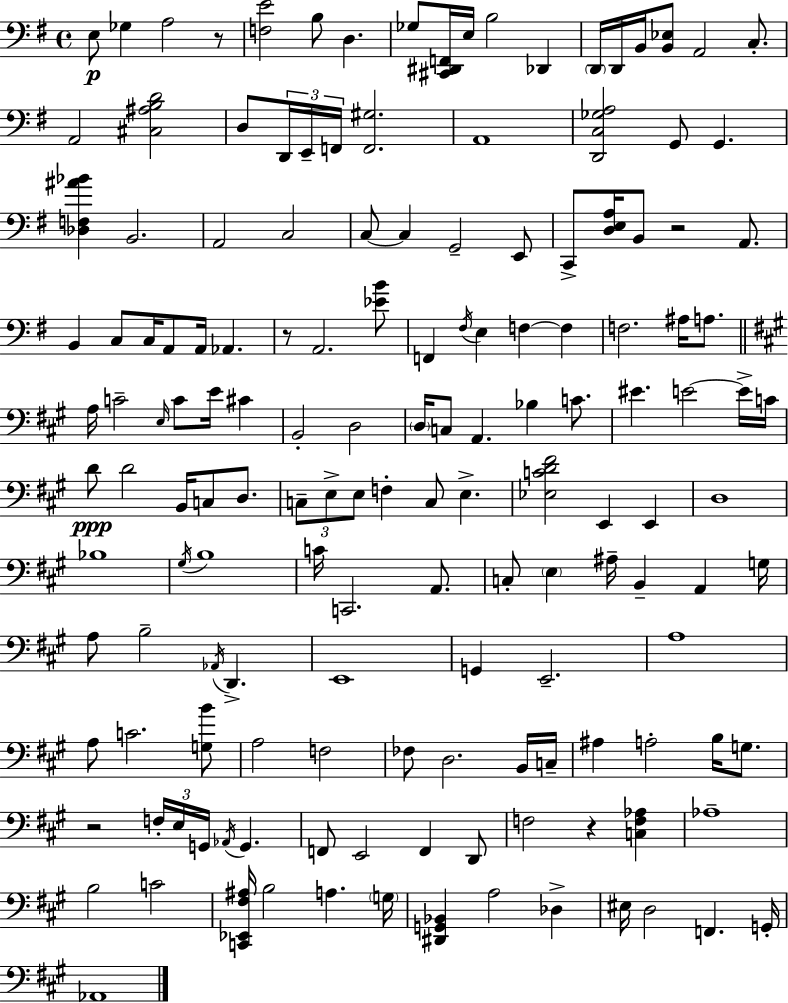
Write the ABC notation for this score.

X:1
T:
M:C
L:1/8
K:Em clef=bass
!p!E, _G,2 A,4 z | [=F,E]4 B, D,3 | _G, [^C,,^D,,=F,,]/2 E,/2 B,4 _D,,2 | D,,/2 D,,/2 B,,/2 [B,,_E,] A,,4 .C,3/2 |
A,,4 [^C,^A,B,D]4 | D, (3D,,/2 !tenuto!E,,/2 =F,,/2 [=F,,^G,]6 | A,,8 | [D,,C,_G,A,]4 =G,, =G,,3 |
[_D,=F,^A_B]2 =B,,6 | A,,4 C,4 | C,- C,2 !tenuto!G,,4 E,, | !accent!C,, [D,E,A,]/2 B,, z4 A,,3/2 |
B,,2 C, C,/2 A,, A,,/2 _A,,3 | z A,,6 [_EB] | =F,,2 {/^F,/2} E,2 =F,2- =F,2 | =F,6 ^A,/2 =A,3/2 ||
K:A clef=bass
A,/2 !tenuto!=C4 {E,/2} =C E/2 ^C2 | .B,,4 D,4 | D,/2 =C, A,,3 _B,2 =C3/2 | ^E3 =E4- !accent!=E/2 =C/2 |
!ppp!D D4 B,,/2 =C, D,3/2 | (3!tenuto!=C, !accent!E, E, .=F,2 =C, !accent!E,3 | [_E,=CDF]4 =E,,2 =E,,2 | D,8 |
_B,8 | {/G,/2} B,8 | =C/2 =C,,6 A,,3/2 | .=C, E,2 !tenuto!^A,/2 !tenuto!B,,2 =A,,2 =G,/2 |
A, !tenuto!B,4 {/_A,,/2} !accent!D,,3 | E,,8 | =G,,2 !tenuto!E,,6 | A,8 |
A, =C6 [=G,B] | A,4 =F,4 | _F, D,6 B,,/2 !tenuto!=C,/2 | ^A,2 .=A,4 B,/2 =G,3/2 |
z4 (3.=F,/2 E,/2 =G,,/2 {/_A,,/2} =G,,3 | =F,, E,,4 =F,,2 D,, | =F,4 z2 [=C,=F,_A,]2 | !tenuto!_A,8 |
B,4 =C4 | [=C,,_E,,F,^A,]/2 B,4 =A,3 =G,/2 | [^D,,=G,,_B,,]2 A,4 !accent!_D,2 | ^E,/2 D,4 =F,,3 .=G,,/2 |
_A,,8 |]